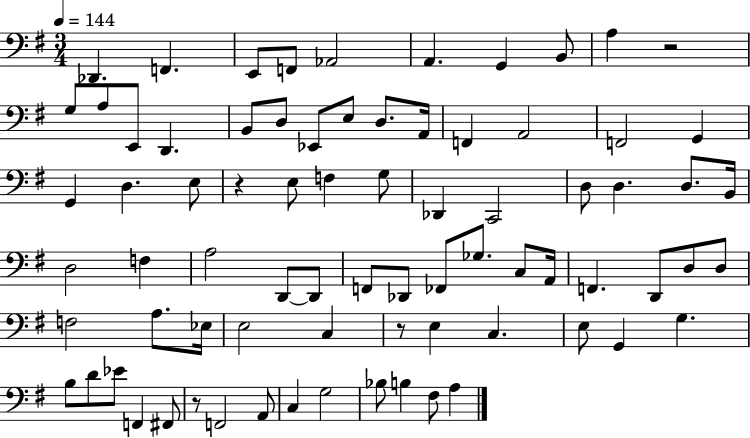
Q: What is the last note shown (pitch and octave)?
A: A3